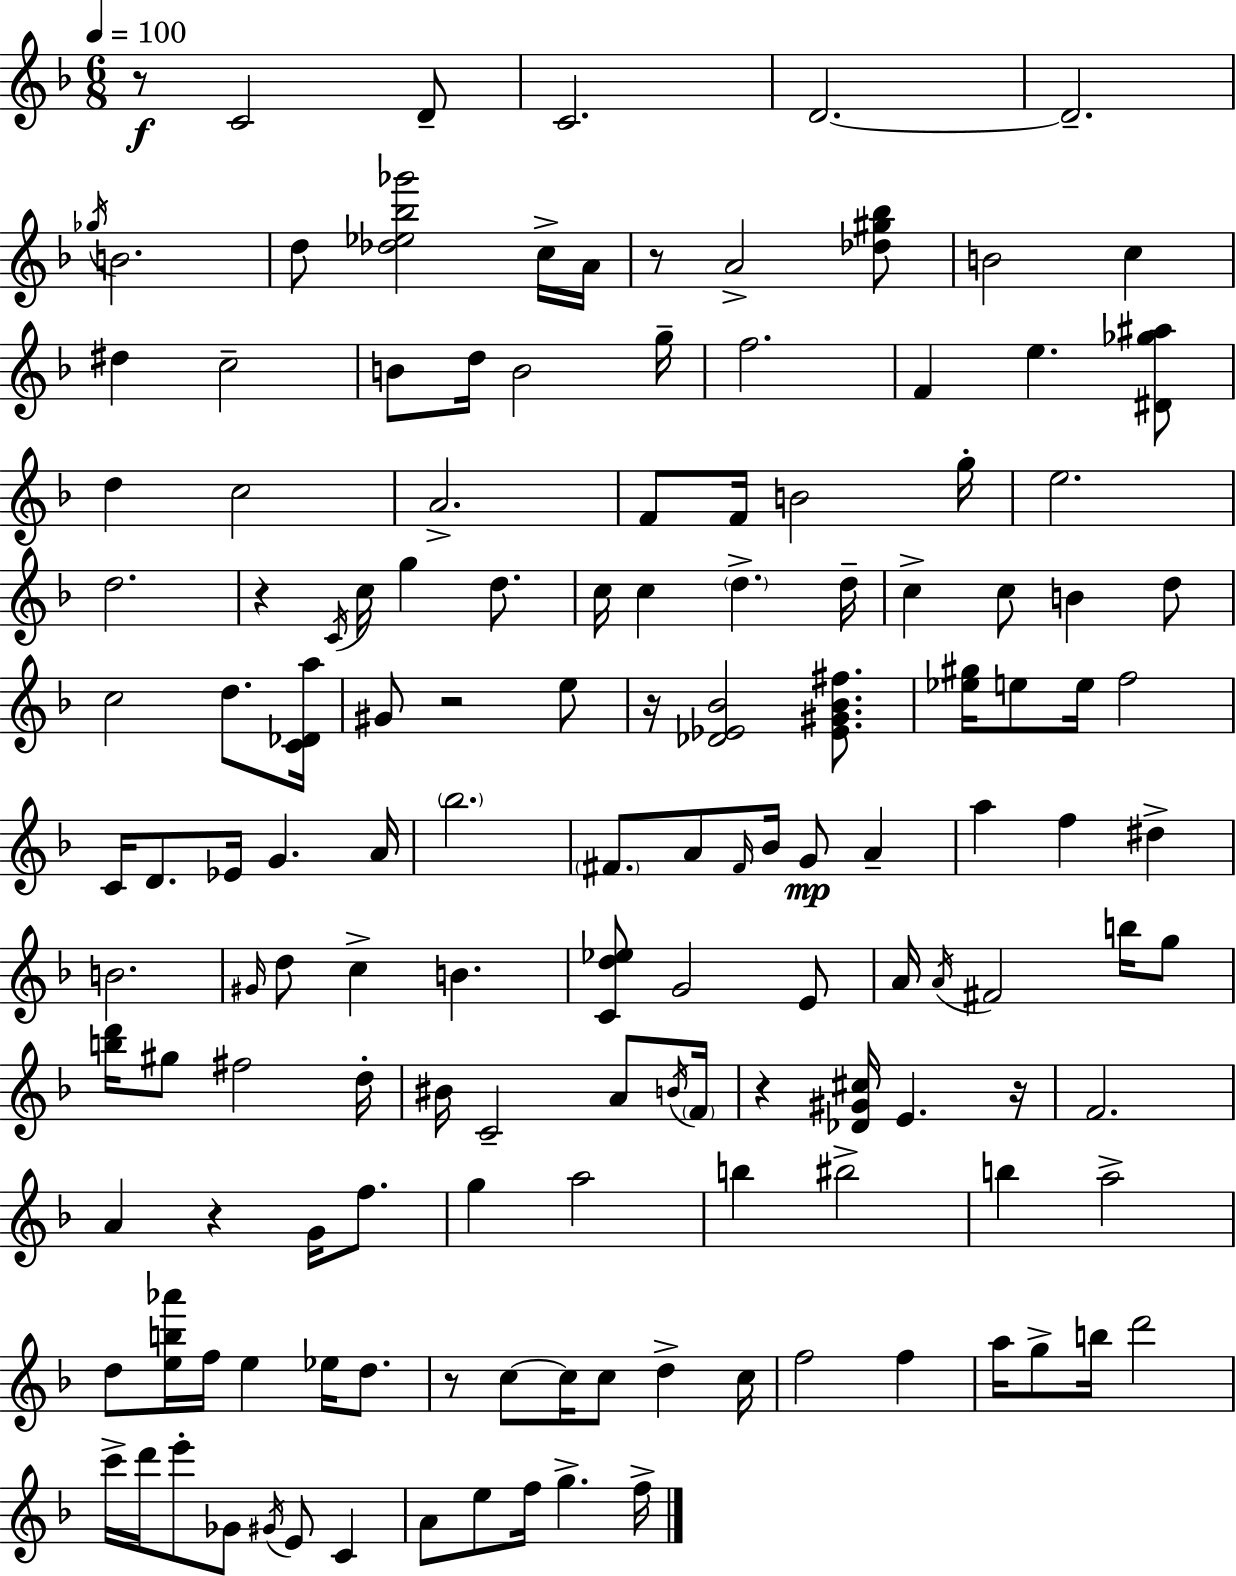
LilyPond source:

{
  \clef treble
  \numericTimeSignature
  \time 6/8
  \key f \major
  \tempo 4 = 100
  r8\f c'2 d'8-- | c'2. | d'2.~ | d'2.-- | \break \acciaccatura { ges''16 } b'2. | d''8 <des'' ees'' bes'' ges'''>2 c''16-> a'16 | r8 a'2-> <des'' gis'' bes''>8 | b'2 c''4 | \break dis''4 c''2-- | b'8 d''16 b'2 g''16-- | f''2. | f'4 e''4. <dis' ges'' ais''>8 | \break d''4 c''2 | a'2.-> | f'8 f'16 b'2 g''16-. | e''2. | \break d''2. | r4 \acciaccatura { c'16 } c''16 g''4 d''8. | c''16 c''4 \parenthesize d''4.-> d''16-- | c''4-> c''8 b'4 d''8 | \break c''2 d''8. <c' des' a''>16 | gis'8 r2 e''8 | r16 <des' ees' bes'>2 <ees' gis' bes' fis''>8. | <ees'' gis''>16 e''8 e''16 f''2 | \break c'16 d'8. ees'16 g'4. a'16 | \parenthesize bes''2. | \parenthesize fis'8. a'8 \grace { fis'16 } bes'16 g'8\mp a'4-- | a''4 f''4 dis''4-> | \break b'2. | \grace { gis'16 } d''8 c''4-> b'4. | <c' d'' ees''>8 g'2 e'8 | a'16 \acciaccatura { a'16 } fis'2 b''16 g''8 | \break <b'' d'''>16 gis''8 fis''2 d''16-. | bis'16 c'2-- a'8 \acciaccatura { b'16 } \parenthesize f'16 | r4 <des' gis' cis''>16 e'4. r16 | f'2. | \break a'4 r4 g'16 f''8. | g''4 a''2 | b''4 bis''2-> | b''4 a''2-> | \break d''8 <e'' b'' aes'''>16 f''16 e''4 ees''16 d''8. | r8 c''8~ c''16 c''8 d''4-> c''16 | f''2 f''4 | a''16 g''8-> b''16 d'''2 | \break c'''16-> d'''16 e'''8-. ges'8 \acciaccatura { gis'16 } e'8 c'4 | a'8 e''8 f''16 g''4.-> f''16-> | \bar "|."
}